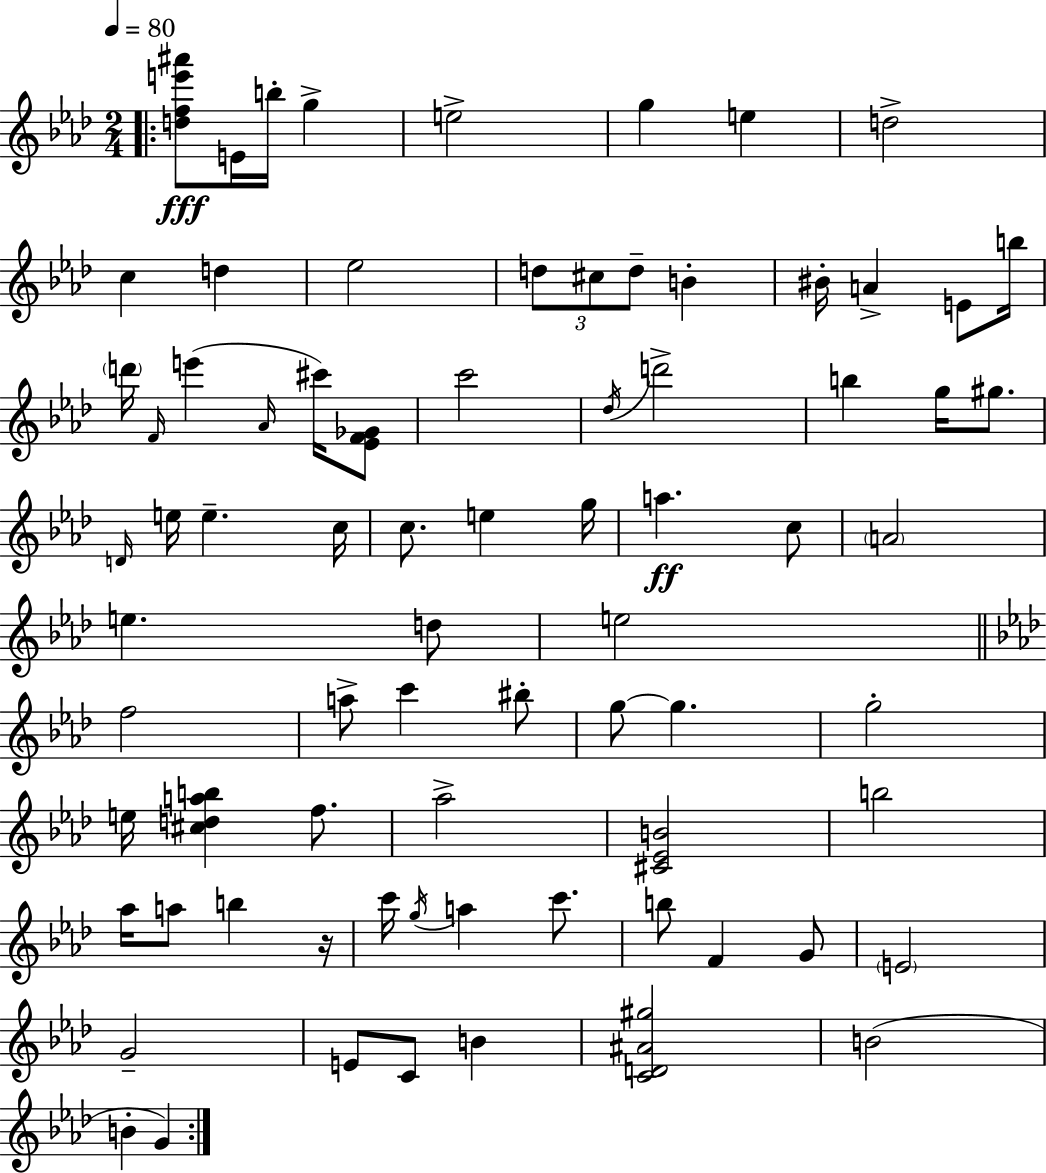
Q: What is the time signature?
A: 2/4